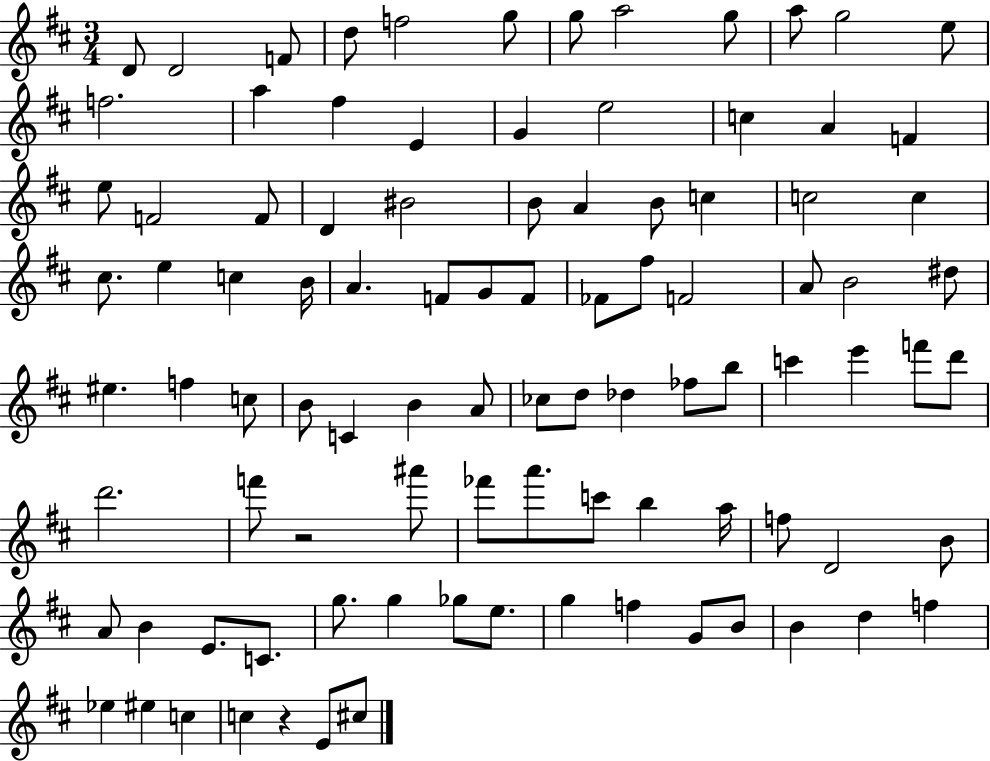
X:1
T:
M:3/4
L:1/8
K:D
D D4 =F | d =f4 g | g a4 g | a g4 e |
=f6 | a2 f2 E2 | G2 e4 | =c2 A2 =F2 |
e =F4 =F | D2 ^B4 | B A2 B =c2 | =c4 =c2 |
c3/2 e2 =c2 B/2 | A3 =F G =F | _F ^f =F4 | A B4 ^d |
^e3 =f2 =c | B =C2 B2 A | _c d _d2 _f b | =c'2 e'2 =f' d' |
d'6 | =f' z4 ^a' | _f' a'3/2 =c' b2 a/2 | =f D4 B |
A B2 E3/2 =C3/2 | g3/2 g2 _g e3/2 | g2 =f2 G B | B2 d2 =f2 |
_e2 ^e2 =c2 | =c2 z2 E ^c |]